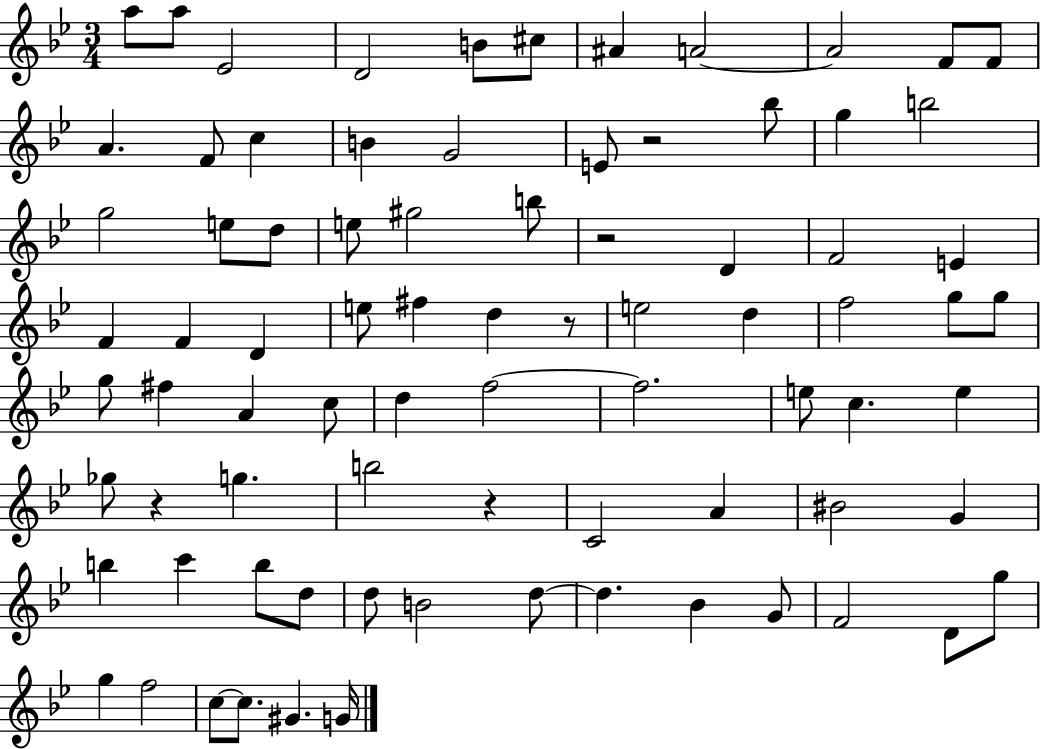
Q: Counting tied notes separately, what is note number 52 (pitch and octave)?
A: G5